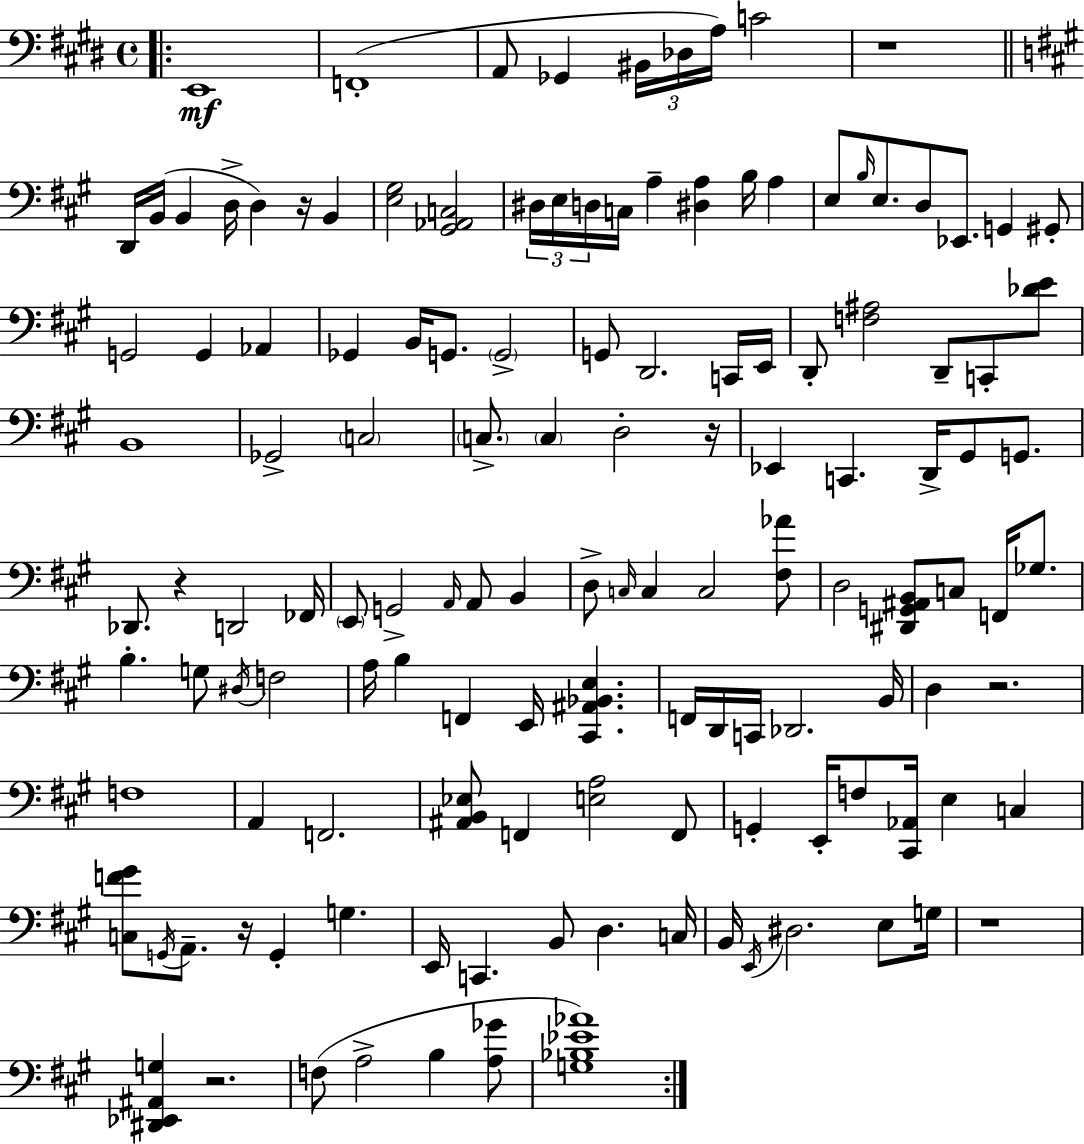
E2/w F2/w A2/e Gb2/q 3(B#2/s Db3/s A3/s) C4/h R/w D2/s B2/s B2/q D3/s D3/q R/s B2/q [E3,G#3]/h [G#2,Ab2,C3]/h 3(D#3/s E3/s D3/s) C3/s A3/q [D#3,A3]/q B3/s A3/q E3/e {B3/s} E3/e. D3/e Eb2/e. G2/q G#2/e G2/h G2/q Ab2/q Gb2/q B2/s G2/e. G2/h G2/e D2/h. C2/s E2/s D2/e [F3,A#3]/h D2/e C2/e [Db4,E4]/e B2/w Gb2/h C3/h C3/e. C3/q D3/h R/s Eb2/q C2/q. D2/s G#2/e G2/e. Db2/e. R/q D2/h Fb2/s E2/e G2/h {A2/s} A2/e B2/q D3/e {C3/s} C3/q C3/h [F#3,Ab4]/e D3/h [D#2,G2,A#2,B2]/e C3/e F2/s Gb3/e. B3/q. G3/e {D#3/s} F3/h A3/s B3/q F2/q E2/s [C#2,A#2,Bb2,E3]/q. F2/s D2/s C2/s Db2/h. B2/s D3/q R/h. F3/w A2/q F2/h. [A#2,B2,Eb3]/e F2/q [E3,A3]/h F2/e G2/q E2/s F3/e [C#2,Ab2]/s E3/q C3/q [C3,F4,G#4]/e {G2/s} A2/e. R/s G2/q G3/q. E2/s C2/q. B2/e D3/q. C3/s B2/s {E2/s} D#3/h. E3/e G3/s R/w [D#2,Eb2,A#2,G3]/q R/h. F3/e A3/h B3/q [A3,Gb4]/e [G3,Bb3,Eb4,Ab4]/w